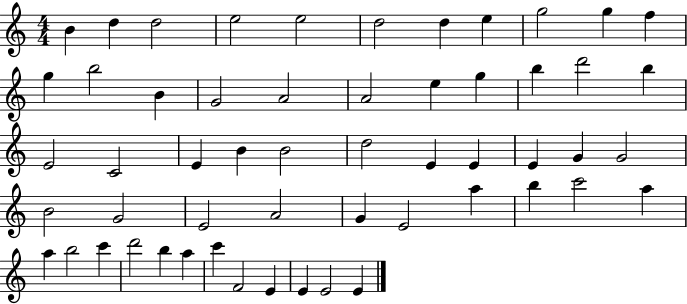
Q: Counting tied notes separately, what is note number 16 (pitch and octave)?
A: A4